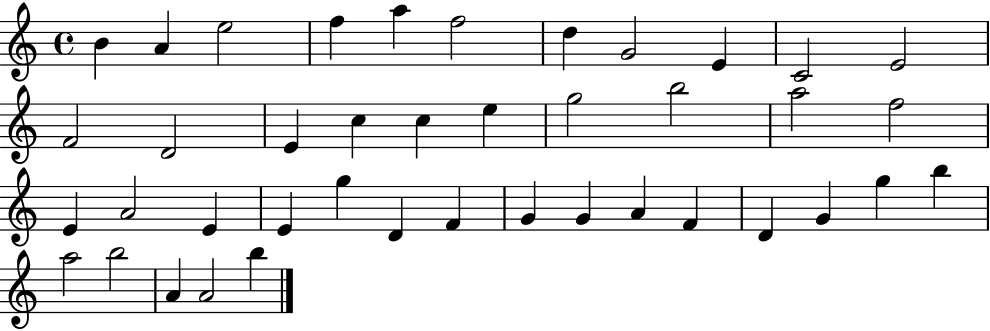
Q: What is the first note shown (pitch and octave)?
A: B4